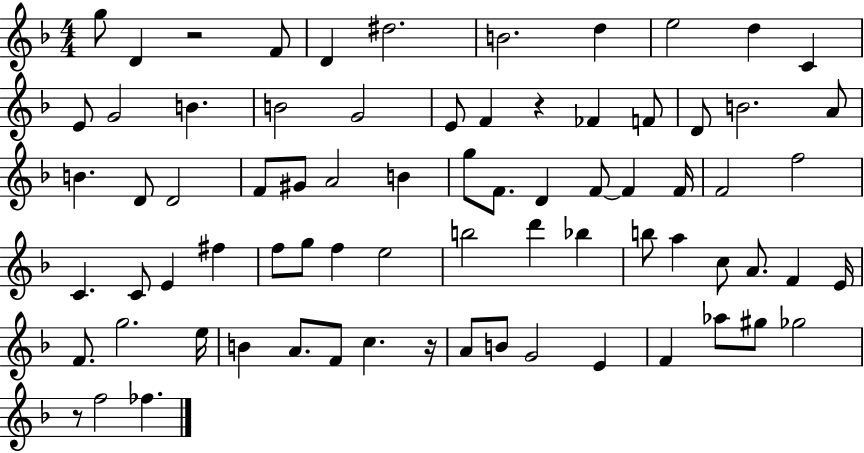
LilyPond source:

{
  \clef treble
  \numericTimeSignature
  \time 4/4
  \key f \major
  g''8 d'4 r2 f'8 | d'4 dis''2. | b'2. d''4 | e''2 d''4 c'4 | \break e'8 g'2 b'4. | b'2 g'2 | e'8 f'4 r4 fes'4 f'8 | d'8 b'2. a'8 | \break b'4. d'8 d'2 | f'8 gis'8 a'2 b'4 | g''8 f'8. d'4 f'8~ f'4 f'16 | f'2 f''2 | \break c'4. c'8 e'4 fis''4 | f''8 g''8 f''4 e''2 | b''2 d'''4 bes''4 | b''8 a''4 c''8 a'8. f'4 e'16 | \break f'8. g''2. e''16 | b'4 a'8. f'8 c''4. r16 | a'8 b'8 g'2 e'4 | f'4 aes''8 gis''8 ges''2 | \break r8 f''2 fes''4. | \bar "|."
}